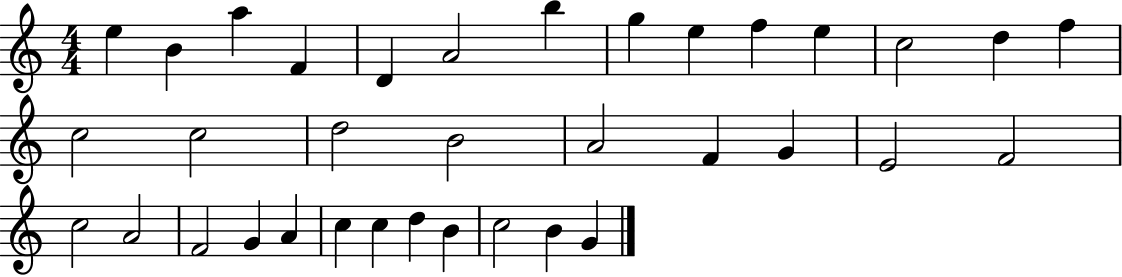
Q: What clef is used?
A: treble